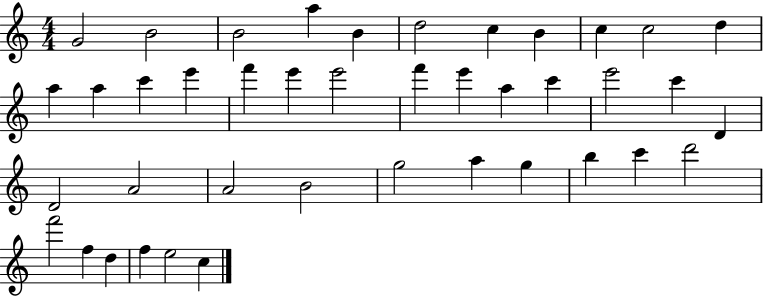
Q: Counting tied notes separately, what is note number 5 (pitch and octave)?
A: B4